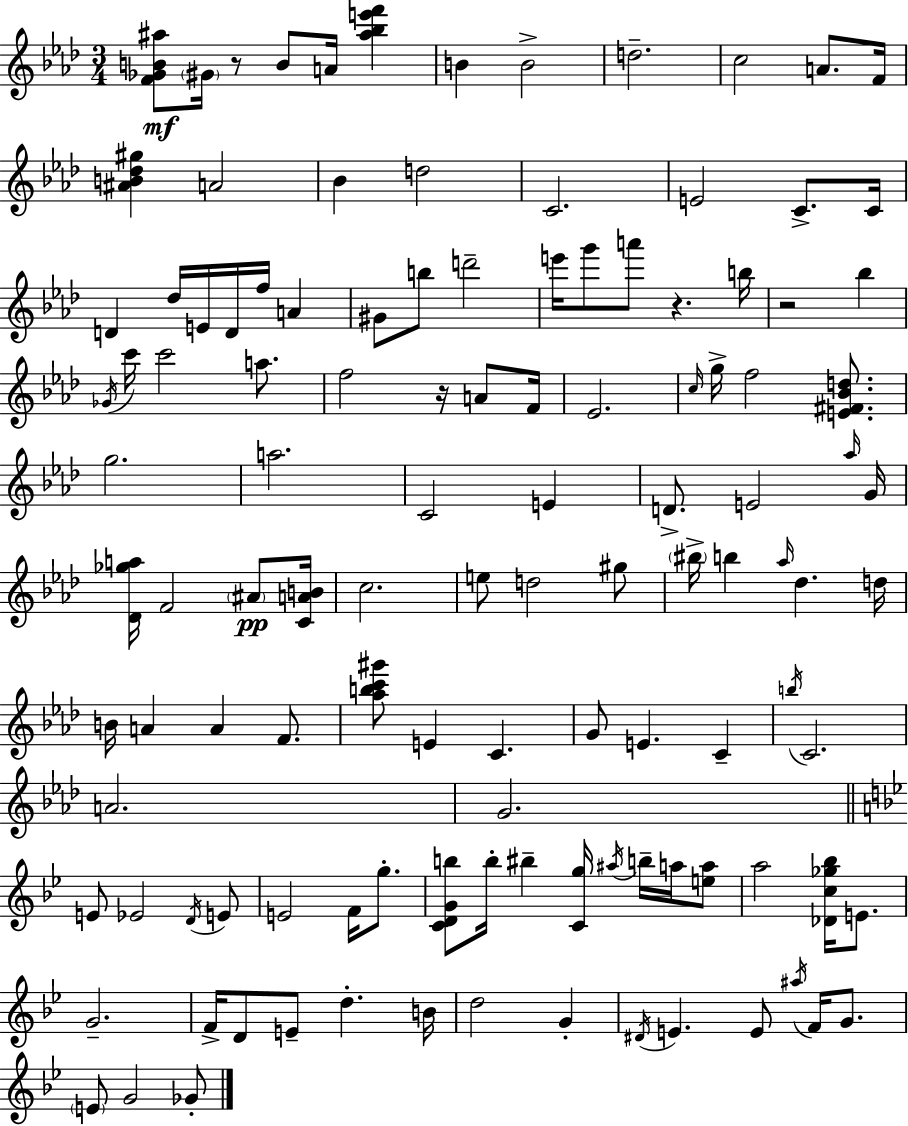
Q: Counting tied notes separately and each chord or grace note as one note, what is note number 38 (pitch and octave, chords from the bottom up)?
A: F5